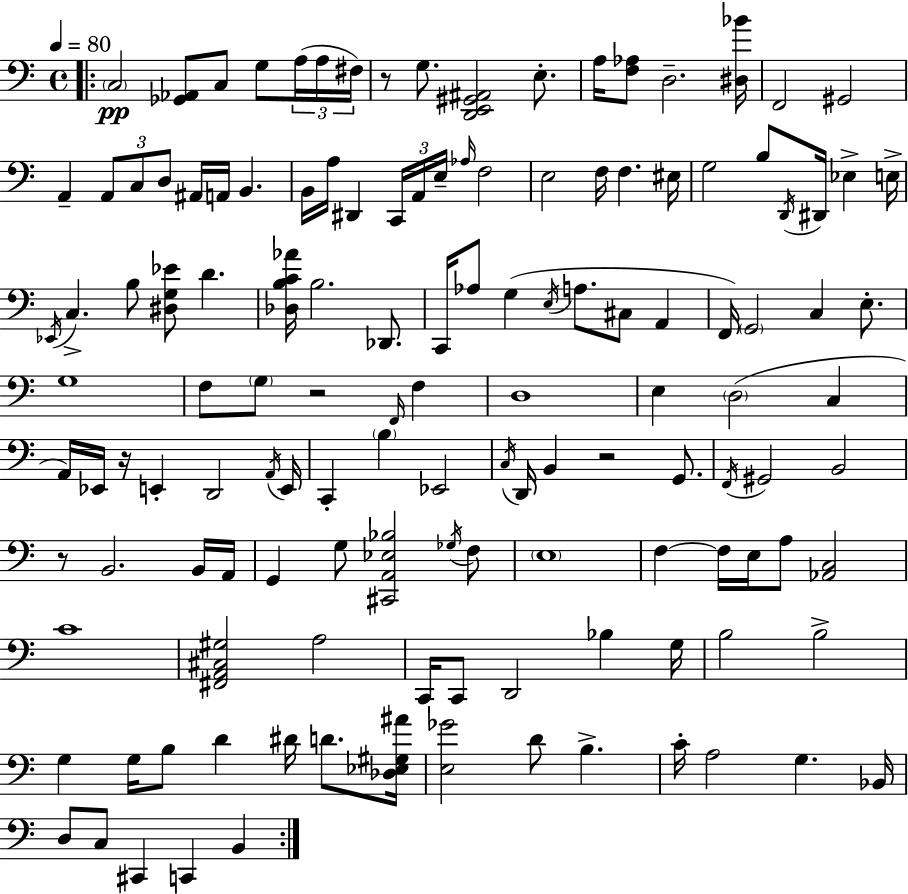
C3/h [Gb2,Ab2]/e C3/e G3/e 3(A3/s A3/s F#3/s) R/e G3/e. [D2,E2,G#2,A#2]/h E3/e. A3/s [F3,Ab3]/e D3/h. [D#3,Bb4]/s F2/h G#2/h A2/q 3(A2/e C3/e D3/e) A#2/s A2/s B2/q. B2/s A3/s D#2/q 3(C2/s A2/s E3/s) {Ab3/s} F3/h E3/h F3/s F3/q. E#3/s G3/h B3/e {D2/s} D#2/s Eb3/q E3/s {Eb2/s} C3/q. B3/e [D#3,G3,Eb4]/e D4/q. [Db3,B3,C4,Ab4]/s B3/h. Db2/e. C2/s Ab3/e G3/q {E3/s} A3/e. C#3/e A2/q F2/s G2/h C3/q E3/e. G3/w F3/e G3/e R/h {F2/s} F3/q D3/w E3/q D3/h C3/q A2/s Eb2/s R/s E2/q D2/h {A2/s} E2/s C2/q B3/q Eb2/h {C3/s} D2/s B2/q R/h G2/e. {F2/s} G#2/h B2/h R/e B2/h. B2/s A2/s G2/q G3/e [C#2,A2,Eb3,Bb3]/h {Gb3/s} F3/e E3/w F3/q F3/s E3/s A3/e [Ab2,C3]/h C4/w [F#2,A2,C#3,G#3]/h A3/h C2/s C2/e D2/h Bb3/q G3/s B3/h B3/h G3/q G3/s B3/e D4/q D#4/s D4/e. [Db3,Eb3,G#3,A#4]/s [E3,Gb4]/h D4/e B3/q. C4/s A3/h G3/q. Bb2/s D3/e C3/e C#2/q C2/q B2/q